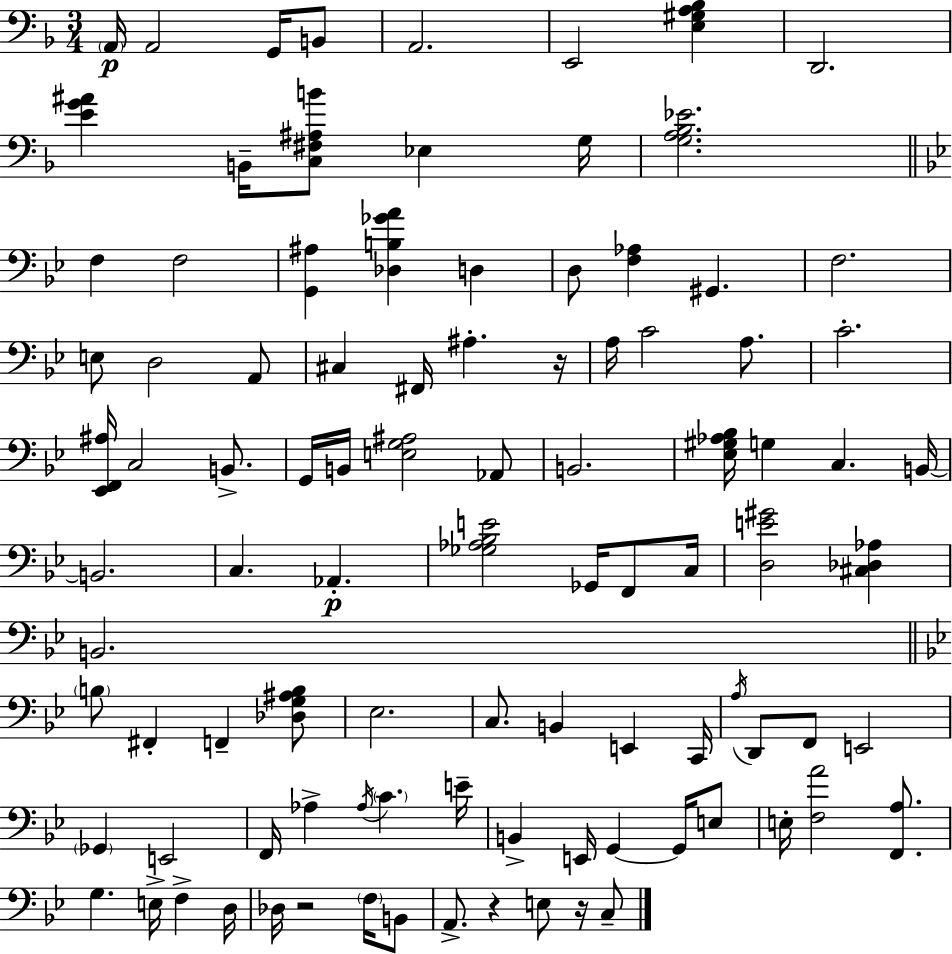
A2/s A2/h G2/s B2/e A2/h. E2/h [E3,G#3,A3,Bb3]/q D2/h. [E4,G4,A#4]/q B2/s [C3,F#3,A#3,B4]/e Eb3/q G3/s [G3,A3,Bb3,Eb4]/h. F3/q F3/h [G2,A#3]/q [Db3,B3,Gb4,A4]/q D3/q D3/e [F3,Ab3]/q G#2/q. F3/h. E3/e D3/h A2/e C#3/q F#2/s A#3/q. R/s A3/s C4/h A3/e. C4/h. [Eb2,F2,A#3]/s C3/h B2/e. G2/s B2/s [E3,G3,A#3]/h Ab2/e B2/h. [Eb3,G#3,Ab3,Bb3]/s G3/q C3/q. B2/s B2/h. C3/q. Ab2/q. [Gb3,Ab3,Bb3,E4]/h Gb2/s F2/e C3/s [D3,E4,G#4]/h [C#3,Db3,Ab3]/q B2/h. B3/e F#2/q F2/q [Db3,G3,A#3,B3]/e Eb3/h. C3/e. B2/q E2/q C2/s {A3/s} D2/e F2/e E2/h Gb2/q E2/h F2/s Ab3/q {Ab3/s} C4/q. E4/s B2/q E2/s G2/q G2/s E3/e E3/s [F3,A4]/h [F2,A3]/e. G3/q. E3/s F3/q D3/s Db3/s R/h F3/s B2/e A2/e. R/q E3/e R/s C3/e